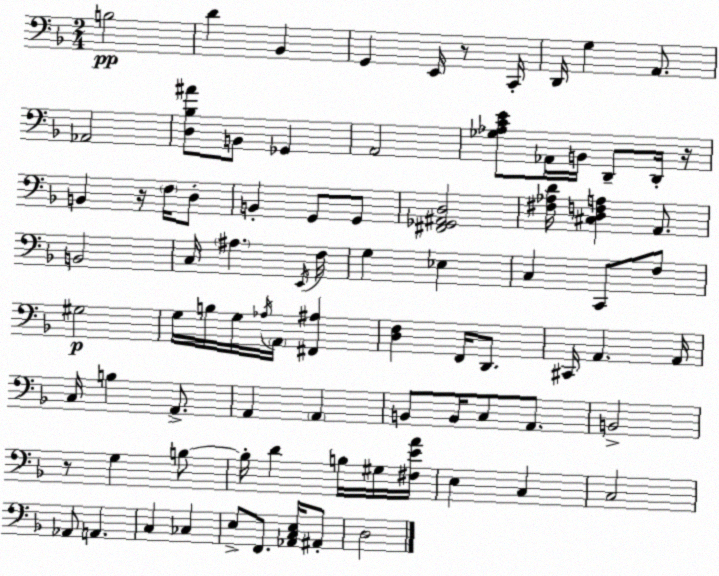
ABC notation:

X:1
T:
M:2/4
L:1/8
K:F clef=bass
!pp!=B,4 | D2 B,,2 | G,,2 E,,/2 z .C,,/2 | D,,/2 G,2 A,,3/2 |
_A,,4 | [D,B,^A] =B,, _G,,2 | A,,4 | [_G,_A,CE] _A,,/2 =B,,/2 !tenuto!D,, .D,,/2 z/2 |
=B,,2 z/2 F,/2 .D, | .=B,,2 G,, G,, | [^F,,_G,,^A,,D,]4 | [^F,_A,D]/2 [^C,D,=F,=A,]2 =A,,3/2 |
=B,,4 | C,/2 ^A,3 {/E,,/2} F,/2 | G,2 _E,2 | C,2 C,, F, |
!p!^G,4 | G,/2 =B,/2 G,/2 {/_A,/2} =A,,/2 [^F,,^A,]2 | [D,F,]2 F,,/2 D,,3/2 | ^C,,/2 A,,3 A,,/2 |
C,/2 =B,2 !accent!A,,3/2 | A,,2 A,,2 | =B,, =B,,/2 C, A,,3/2 | !accent!=B,,4 |
z G,2 =B,- | .=B,/2 D2 =B,/2 ^G,/2 [^F,EA]/2 | E,2 C,2 | C,4 |
_A,, =A,,3 | C,2 _C,2 | !accent!E, F,,3/2 [_A,,C,E,]/2 .^A,, | D,4 |]